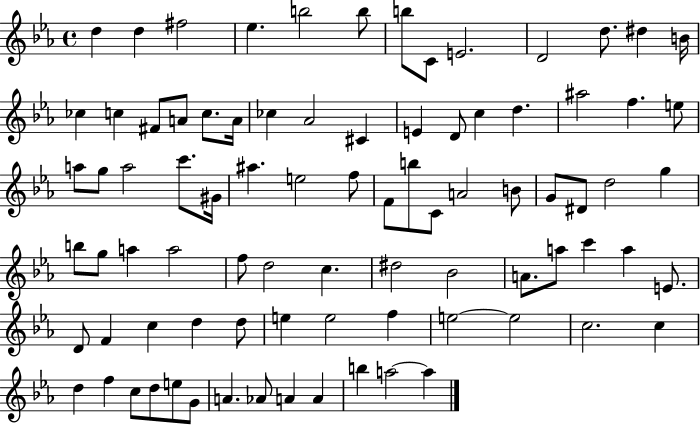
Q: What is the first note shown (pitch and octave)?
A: D5